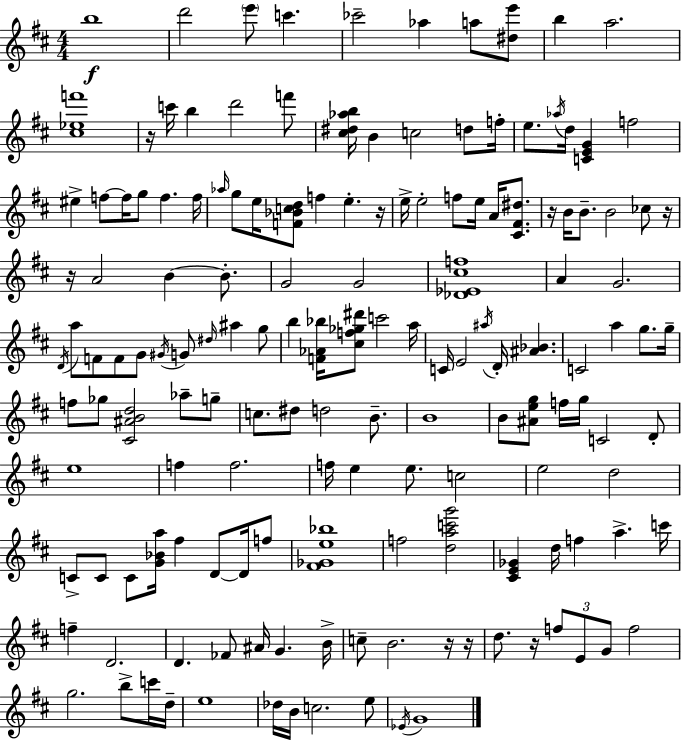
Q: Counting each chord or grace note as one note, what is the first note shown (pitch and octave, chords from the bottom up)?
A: B5